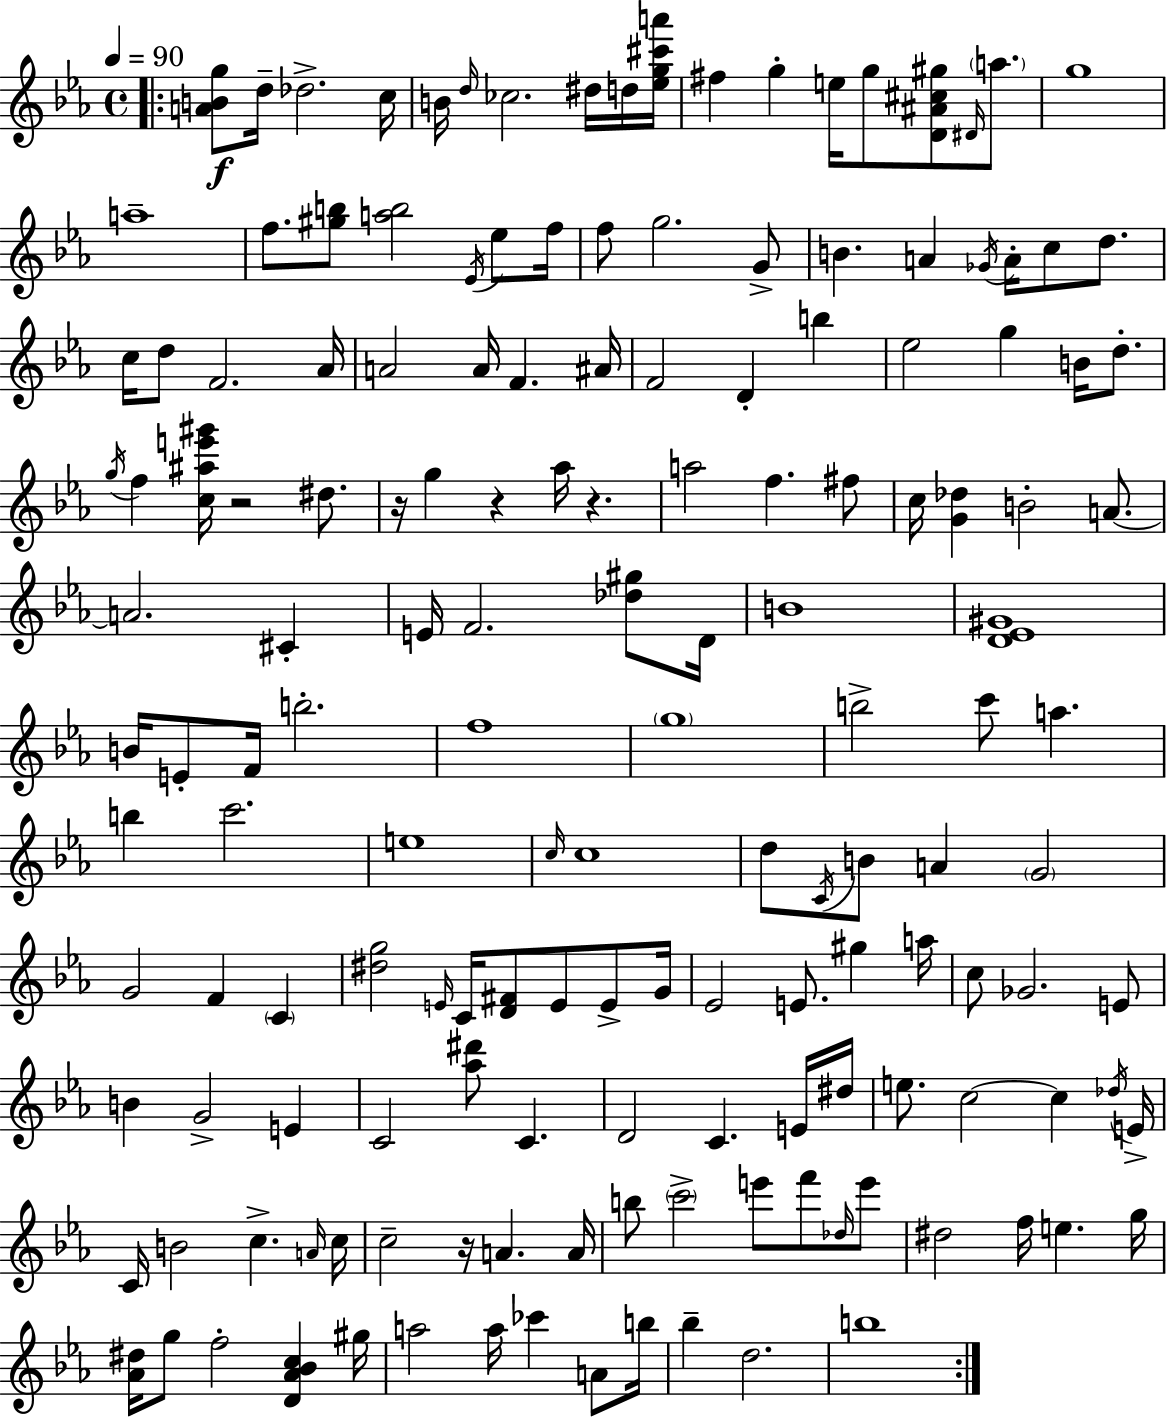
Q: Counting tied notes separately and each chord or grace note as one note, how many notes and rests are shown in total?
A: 157